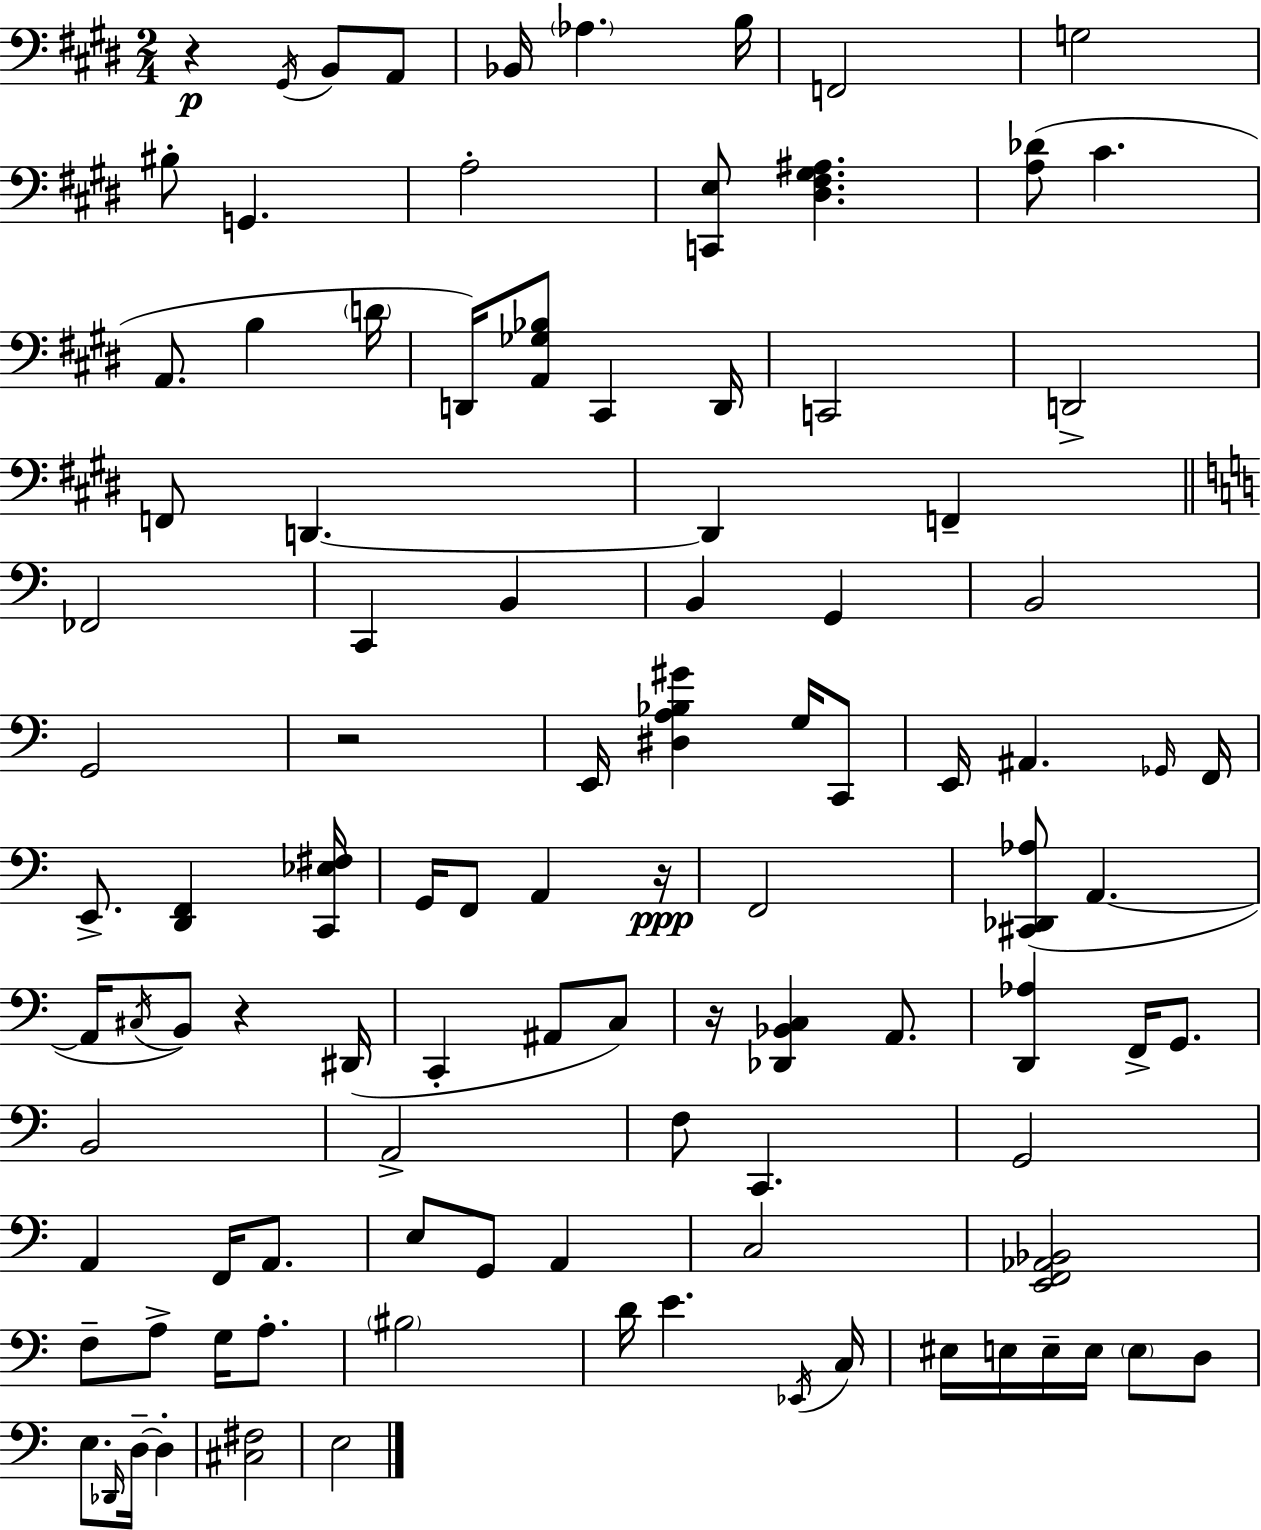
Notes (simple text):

R/q {G#2/s} B2/e A2/e Bb2/s Ab3/q. B3/s F2/h G3/h B#3/e G2/q. A3/h [C2,E3]/e [D#3,F#3,G#3,A#3]/q. [A3,Db4]/e C#4/q. A2/e. B3/q D4/s D2/s [A2,Gb3,Bb3]/e C#2/q D2/s C2/h D2/h F2/e D2/q. D2/q F2/q Fb2/h C2/q B2/q B2/q G2/q B2/h G2/h R/h E2/s [D#3,A3,Bb3,G#4]/q G3/s C2/e E2/s A#2/q. {Gb2/s} F2/s E2/e. [D2,F2]/q [C2,Eb3,F#3]/s G2/s F2/e A2/q R/s F2/h [C#2,Db2,Ab3]/e A2/q. A2/s {C#3/s} B2/e R/q D#2/s C2/q A#2/e C3/e R/s [Db2,Bb2,C3]/q A2/e. [D2,Ab3]/q F2/s G2/e. B2/h A2/h F3/e C2/q. G2/h A2/q F2/s A2/e. E3/e G2/e A2/q C3/h [E2,F2,Ab2,Bb2]/h F3/e A3/e G3/s A3/e. B#3/h D4/s E4/q. {Eb2/s} C3/s E#3/s E3/s E3/s E3/s E3/e D3/e E3/e. {Db2/s} D3/s D3/q [C#3,F#3]/h E3/h